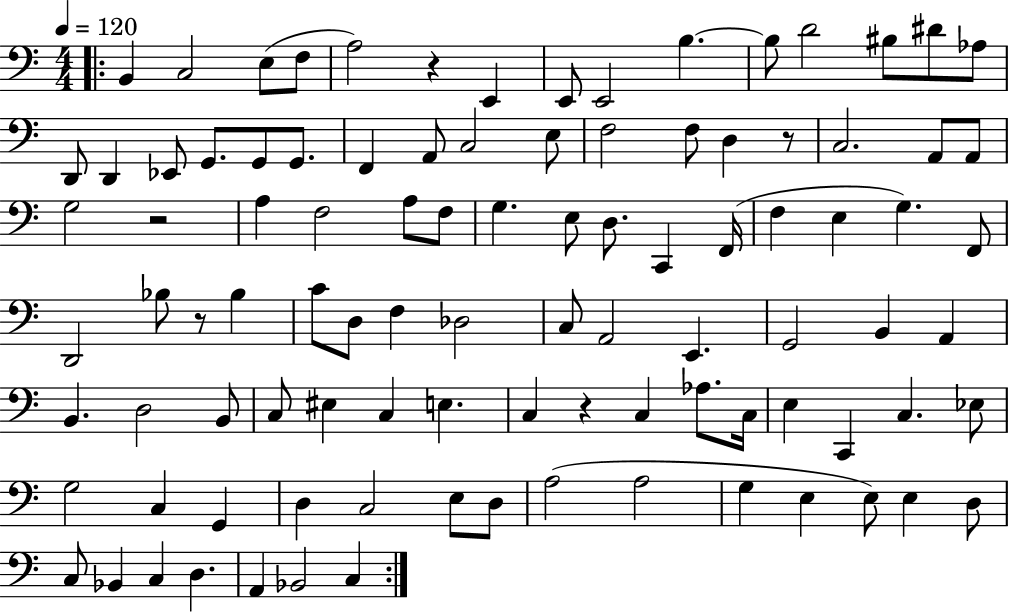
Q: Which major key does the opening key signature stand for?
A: C major